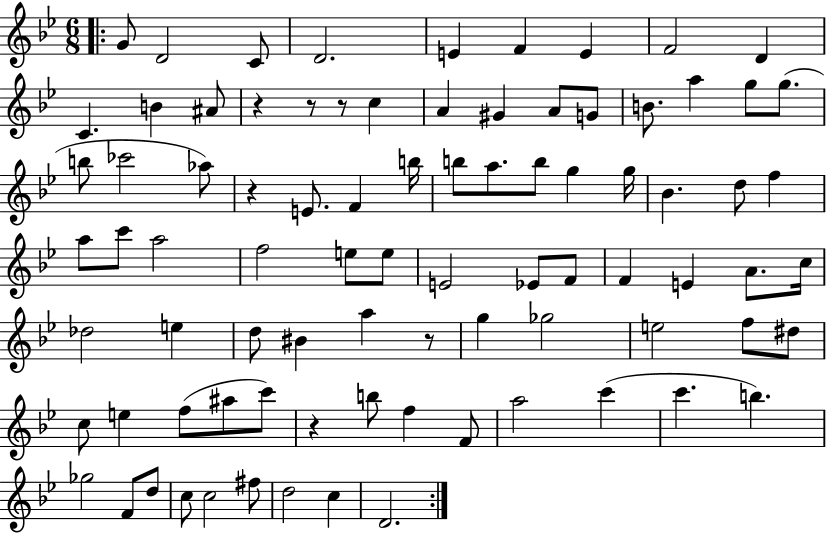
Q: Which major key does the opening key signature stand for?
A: Bb major